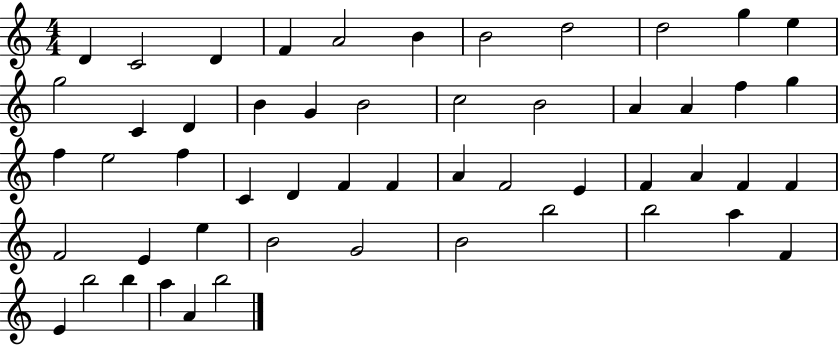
{
  \clef treble
  \numericTimeSignature
  \time 4/4
  \key c \major
  d'4 c'2 d'4 | f'4 a'2 b'4 | b'2 d''2 | d''2 g''4 e''4 | \break g''2 c'4 d'4 | b'4 g'4 b'2 | c''2 b'2 | a'4 a'4 f''4 g''4 | \break f''4 e''2 f''4 | c'4 d'4 f'4 f'4 | a'4 f'2 e'4 | f'4 a'4 f'4 f'4 | \break f'2 e'4 e''4 | b'2 g'2 | b'2 b''2 | b''2 a''4 f'4 | \break e'4 b''2 b''4 | a''4 a'4 b''2 | \bar "|."
}